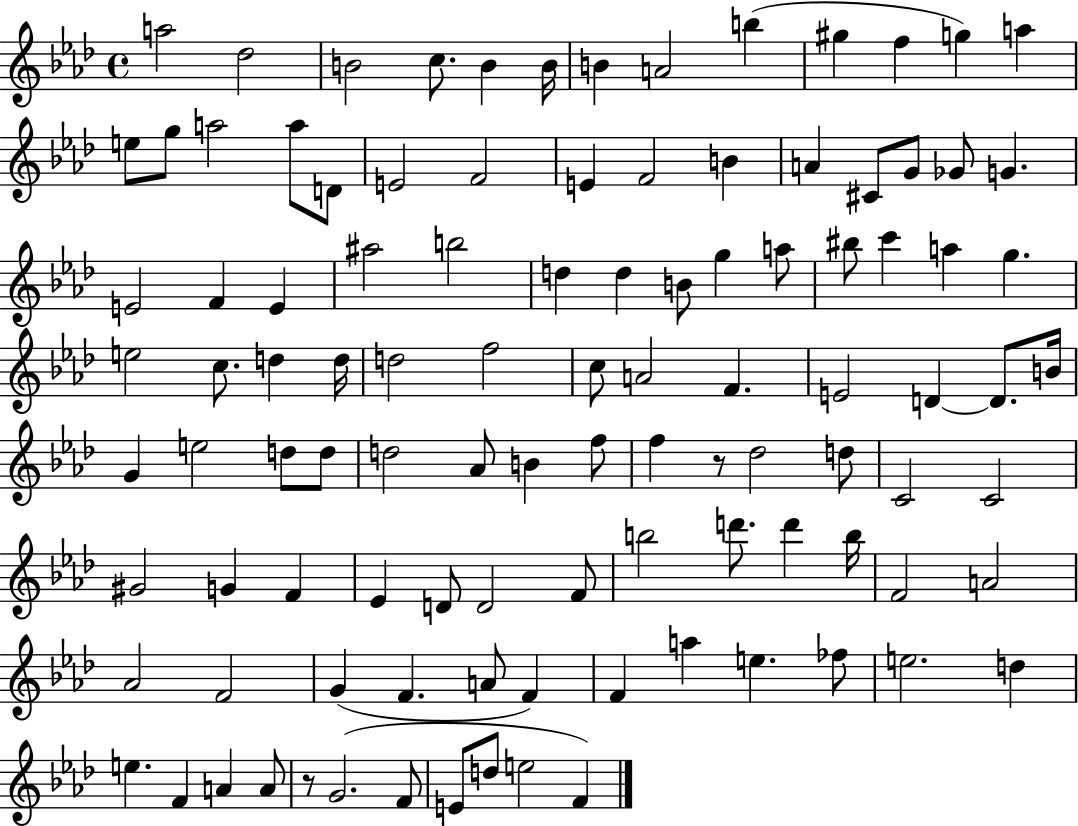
X:1
T:
M:C
L:1/8
K:Ab
=a4 d4 | =B4 c3/2 =B2 =B/2 | =B2 =A4 (=b2 | ^g2 f2 =g2) =a2 |
=e g =a4 =a =D | =E4 F4 | =E2 F4 =B2 | =A2 ^C G _G =G3 |
=E4 F2 =E2 | ^a4 =b4 | =d2 =d2 =B g2 =a | ^b c'2 =a2 g3 |
=e4 c3/2 =d2 =d/2 | =d4 f4 | c =A4 F3 | =E4 =D2- =D3/2 =B/2 |
G2 =e4 =d =d | =d4 A =B2 f | f2 z d4 =d | C4 C4 |
^G4 =G2 F2 | E2 =D =D4 F | =b4 =d'3/2 =d'2 =b/2 | F4 =A4 |
A4 F4 | (G2 F3 =A F2) | F2 =a2 =e3 _f | =e6 =d2 |
=e3 F2 =A2 =A | z (G6 F | =E =d =e4 F2) |]